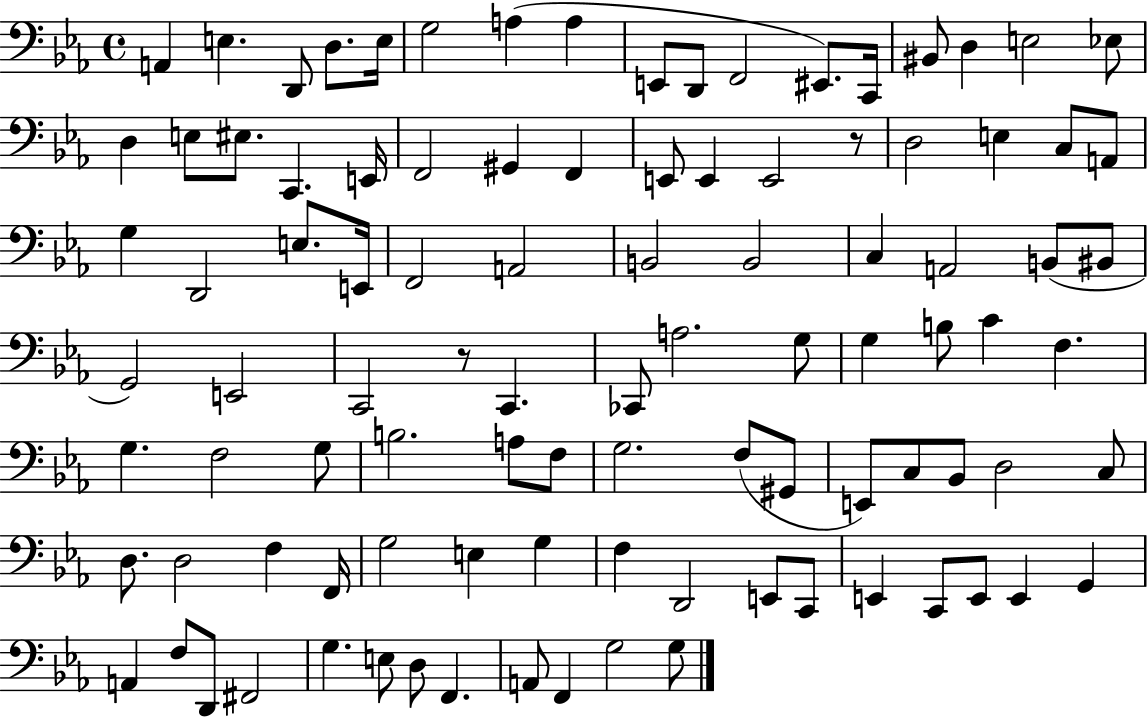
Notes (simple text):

A2/q E3/q. D2/e D3/e. E3/s G3/h A3/q A3/q E2/e D2/e F2/h E#2/e. C2/s B#2/e D3/q E3/h Eb3/e D3/q E3/e E#3/e. C2/q. E2/s F2/h G#2/q F2/q E2/e E2/q E2/h R/e D3/h E3/q C3/e A2/e G3/q D2/h E3/e. E2/s F2/h A2/h B2/h B2/h C3/q A2/h B2/e B#2/e G2/h E2/h C2/h R/e C2/q. Cb2/e A3/h. G3/e G3/q B3/e C4/q F3/q. G3/q. F3/h G3/e B3/h. A3/e F3/e G3/h. F3/e G#2/e E2/e C3/e Bb2/e D3/h C3/e D3/e. D3/h F3/q F2/s G3/h E3/q G3/q F3/q D2/h E2/e C2/e E2/q C2/e E2/e E2/q G2/q A2/q F3/e D2/e F#2/h G3/q. E3/e D3/e F2/q. A2/e F2/q G3/h G3/e